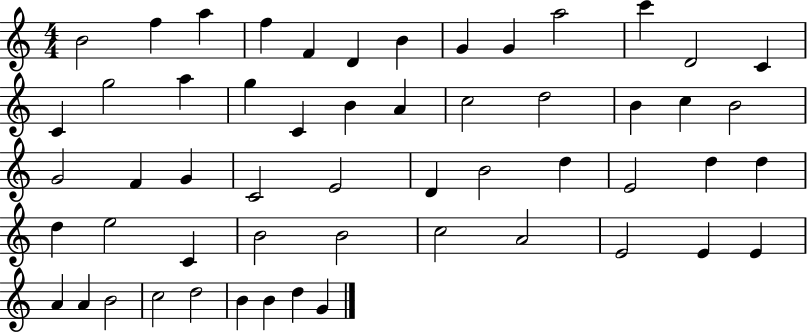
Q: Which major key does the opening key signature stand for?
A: C major